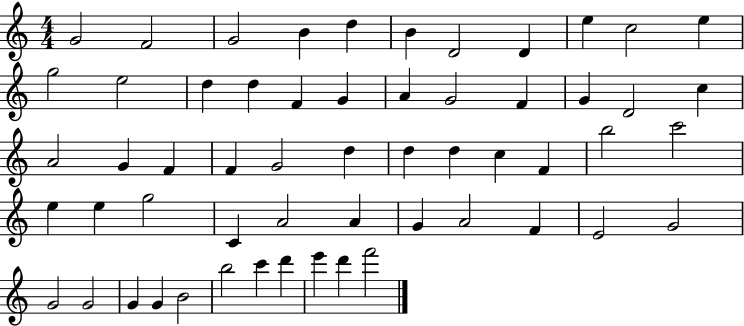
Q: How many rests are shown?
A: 0